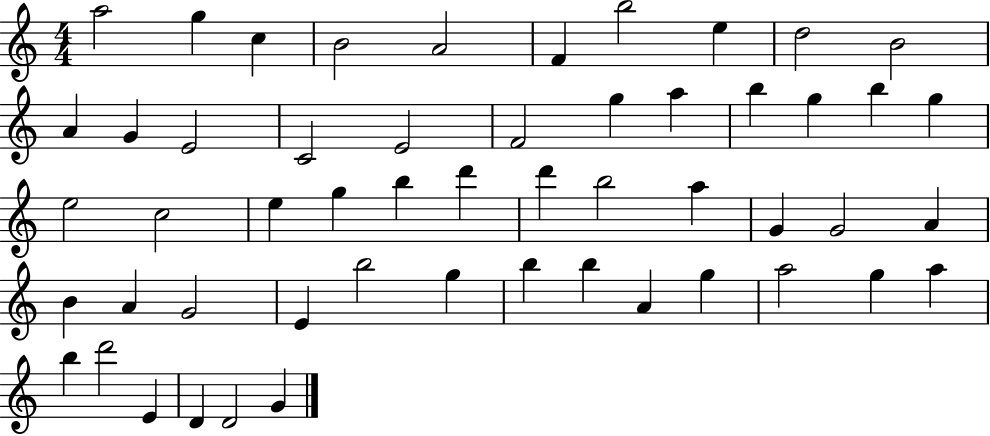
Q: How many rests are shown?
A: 0